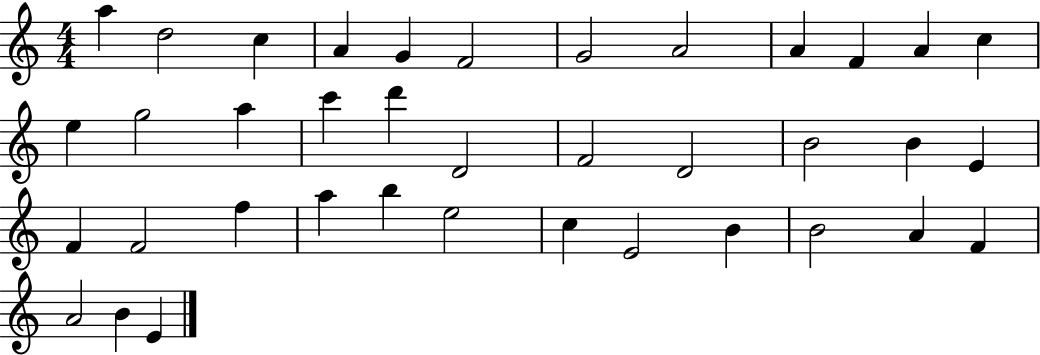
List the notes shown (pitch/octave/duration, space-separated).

A5/q D5/h C5/q A4/q G4/q F4/h G4/h A4/h A4/q F4/q A4/q C5/q E5/q G5/h A5/q C6/q D6/q D4/h F4/h D4/h B4/h B4/q E4/q F4/q F4/h F5/q A5/q B5/q E5/h C5/q E4/h B4/q B4/h A4/q F4/q A4/h B4/q E4/q